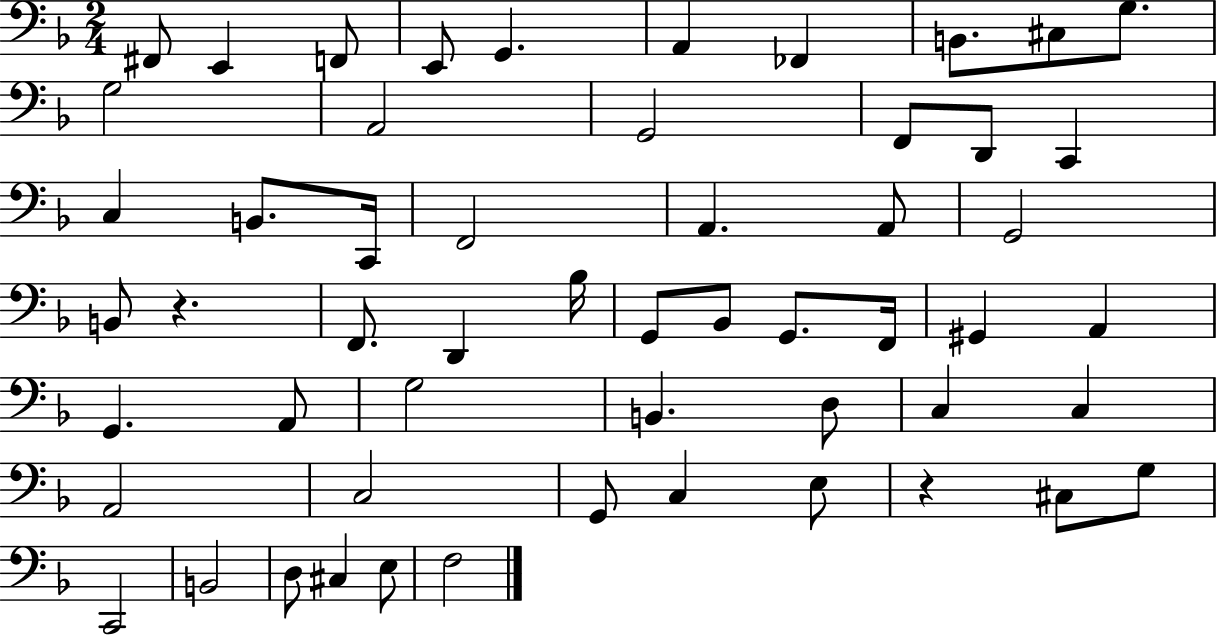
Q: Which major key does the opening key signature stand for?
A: F major